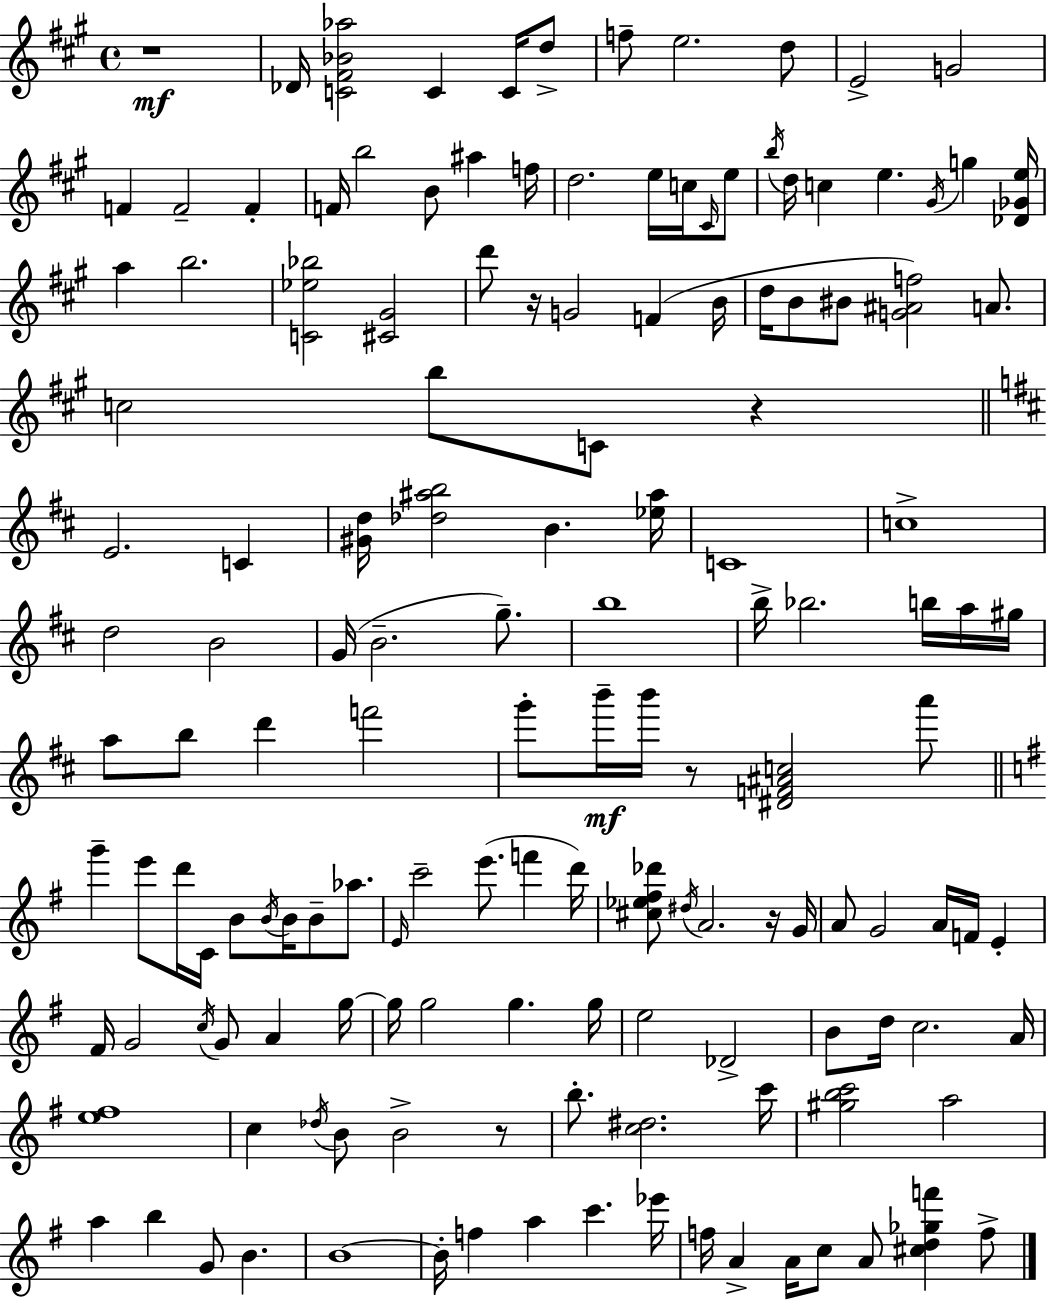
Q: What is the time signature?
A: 4/4